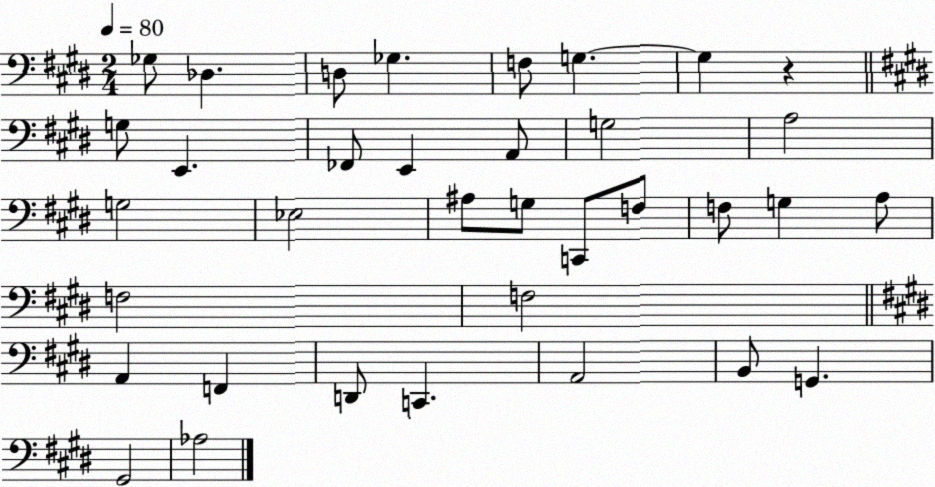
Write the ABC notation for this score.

X:1
T:
M:2/4
L:1/8
Q:1/4=80
K:E clef=bass
_G, _D,3 | =D, _G,3 | =F, =G,3- | =G,2 z2 ||
K:E clef=bass
=G, E,,3 | _F,, E,,2 A,, | =G,4 | A,4 |
=G,4 | _E,4 | ^A, =G, =C,, =F, | =F, =G,2 A, |
=F,4 | =F,4 ||
K:E clef=bass
A,,2 =F,,2 | =D,, =C,,3 | A,,4 | B,, =G,,3 |
G,,4 | _A,4 |]